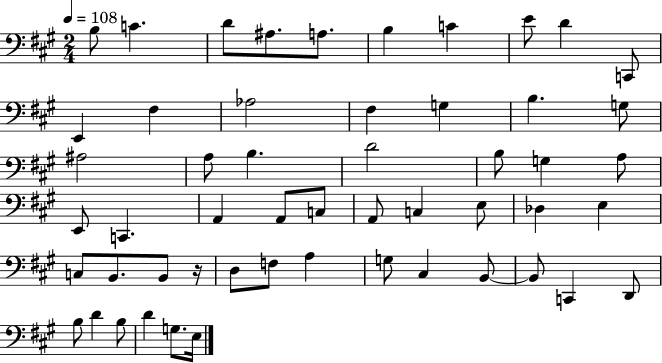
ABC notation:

X:1
T:
M:2/4
L:1/8
Q:1/4=108
K:A clef=bass
B, =C3 | D ^A,3/2 =A,3/2 | B,2 =C2 | E D2 =C,, |
E,,2 F,2 | _A,4 | F,2 =G,2 | B,3 =G, |
^A,4 | A, B,3 | D4 | B, =G,2 A, |
E,, =C,,3 | A,,2 A,, =C, | A,, =C,2 E, | _D,2 E,2 |
=C, B,,3/2 B,, z/2 | D, =F, A,2 | =G, C,2 B,,- | B,, =C,,2 D,, |
B, D2 B, | D2 =G,3/2 E,/2 |]